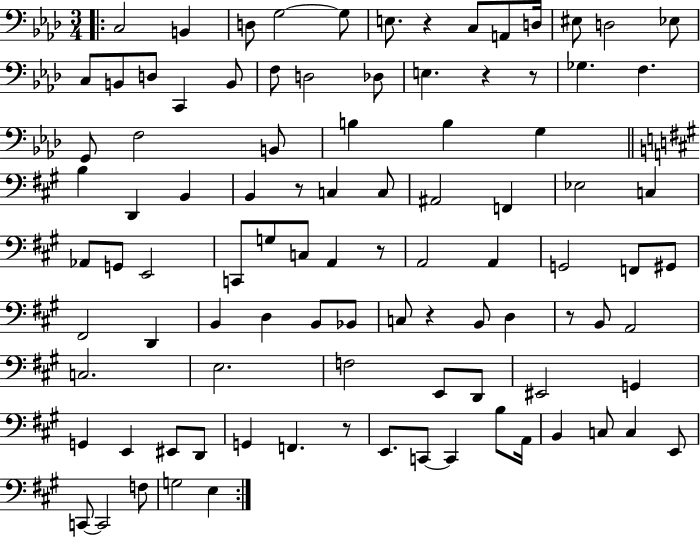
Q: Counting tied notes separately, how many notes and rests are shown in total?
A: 97